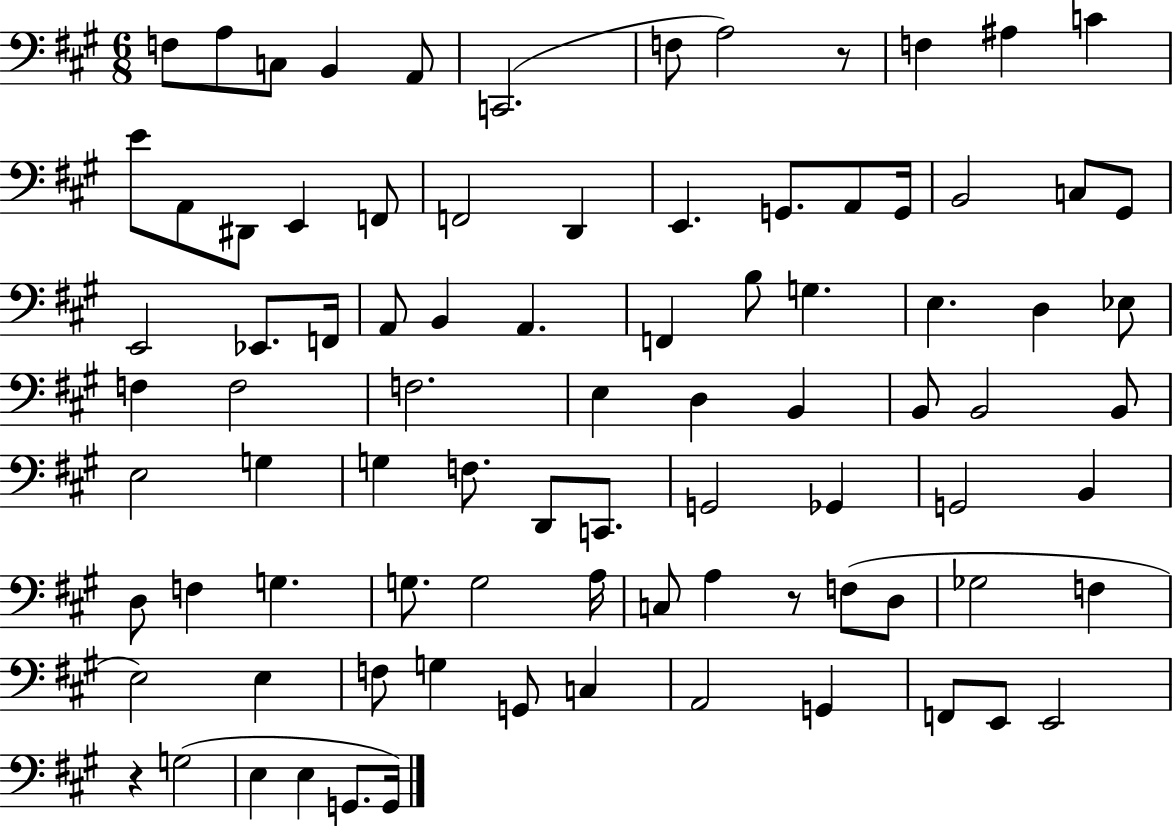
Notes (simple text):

F3/e A3/e C3/e B2/q A2/e C2/h. F3/e A3/h R/e F3/q A#3/q C4/q E4/e A2/e D#2/e E2/q F2/e F2/h D2/q E2/q. G2/e. A2/e G2/s B2/h C3/e G#2/e E2/h Eb2/e. F2/s A2/e B2/q A2/q. F2/q B3/e G3/q. E3/q. D3/q Eb3/e F3/q F3/h F3/h. E3/q D3/q B2/q B2/e B2/h B2/e E3/h G3/q G3/q F3/e. D2/e C2/e. G2/h Gb2/q G2/h B2/q D3/e F3/q G3/q. G3/e. G3/h A3/s C3/e A3/q R/e F3/e D3/e Gb3/h F3/q E3/h E3/q F3/e G3/q G2/e C3/q A2/h G2/q F2/e E2/e E2/h R/q G3/h E3/q E3/q G2/e. G2/s